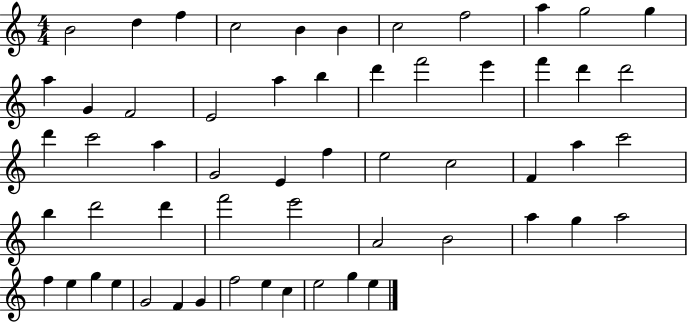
B4/h D5/q F5/q C5/h B4/q B4/q C5/h F5/h A5/q G5/h G5/q A5/q G4/q F4/h E4/h A5/q B5/q D6/q F6/h E6/q F6/q D6/q D6/h D6/q C6/h A5/q G4/h E4/q F5/q E5/h C5/h F4/q A5/q C6/h B5/q D6/h D6/q F6/h E6/h A4/h B4/h A5/q G5/q A5/h F5/q E5/q G5/q E5/q G4/h F4/q G4/q F5/h E5/q C5/q E5/h G5/q E5/q